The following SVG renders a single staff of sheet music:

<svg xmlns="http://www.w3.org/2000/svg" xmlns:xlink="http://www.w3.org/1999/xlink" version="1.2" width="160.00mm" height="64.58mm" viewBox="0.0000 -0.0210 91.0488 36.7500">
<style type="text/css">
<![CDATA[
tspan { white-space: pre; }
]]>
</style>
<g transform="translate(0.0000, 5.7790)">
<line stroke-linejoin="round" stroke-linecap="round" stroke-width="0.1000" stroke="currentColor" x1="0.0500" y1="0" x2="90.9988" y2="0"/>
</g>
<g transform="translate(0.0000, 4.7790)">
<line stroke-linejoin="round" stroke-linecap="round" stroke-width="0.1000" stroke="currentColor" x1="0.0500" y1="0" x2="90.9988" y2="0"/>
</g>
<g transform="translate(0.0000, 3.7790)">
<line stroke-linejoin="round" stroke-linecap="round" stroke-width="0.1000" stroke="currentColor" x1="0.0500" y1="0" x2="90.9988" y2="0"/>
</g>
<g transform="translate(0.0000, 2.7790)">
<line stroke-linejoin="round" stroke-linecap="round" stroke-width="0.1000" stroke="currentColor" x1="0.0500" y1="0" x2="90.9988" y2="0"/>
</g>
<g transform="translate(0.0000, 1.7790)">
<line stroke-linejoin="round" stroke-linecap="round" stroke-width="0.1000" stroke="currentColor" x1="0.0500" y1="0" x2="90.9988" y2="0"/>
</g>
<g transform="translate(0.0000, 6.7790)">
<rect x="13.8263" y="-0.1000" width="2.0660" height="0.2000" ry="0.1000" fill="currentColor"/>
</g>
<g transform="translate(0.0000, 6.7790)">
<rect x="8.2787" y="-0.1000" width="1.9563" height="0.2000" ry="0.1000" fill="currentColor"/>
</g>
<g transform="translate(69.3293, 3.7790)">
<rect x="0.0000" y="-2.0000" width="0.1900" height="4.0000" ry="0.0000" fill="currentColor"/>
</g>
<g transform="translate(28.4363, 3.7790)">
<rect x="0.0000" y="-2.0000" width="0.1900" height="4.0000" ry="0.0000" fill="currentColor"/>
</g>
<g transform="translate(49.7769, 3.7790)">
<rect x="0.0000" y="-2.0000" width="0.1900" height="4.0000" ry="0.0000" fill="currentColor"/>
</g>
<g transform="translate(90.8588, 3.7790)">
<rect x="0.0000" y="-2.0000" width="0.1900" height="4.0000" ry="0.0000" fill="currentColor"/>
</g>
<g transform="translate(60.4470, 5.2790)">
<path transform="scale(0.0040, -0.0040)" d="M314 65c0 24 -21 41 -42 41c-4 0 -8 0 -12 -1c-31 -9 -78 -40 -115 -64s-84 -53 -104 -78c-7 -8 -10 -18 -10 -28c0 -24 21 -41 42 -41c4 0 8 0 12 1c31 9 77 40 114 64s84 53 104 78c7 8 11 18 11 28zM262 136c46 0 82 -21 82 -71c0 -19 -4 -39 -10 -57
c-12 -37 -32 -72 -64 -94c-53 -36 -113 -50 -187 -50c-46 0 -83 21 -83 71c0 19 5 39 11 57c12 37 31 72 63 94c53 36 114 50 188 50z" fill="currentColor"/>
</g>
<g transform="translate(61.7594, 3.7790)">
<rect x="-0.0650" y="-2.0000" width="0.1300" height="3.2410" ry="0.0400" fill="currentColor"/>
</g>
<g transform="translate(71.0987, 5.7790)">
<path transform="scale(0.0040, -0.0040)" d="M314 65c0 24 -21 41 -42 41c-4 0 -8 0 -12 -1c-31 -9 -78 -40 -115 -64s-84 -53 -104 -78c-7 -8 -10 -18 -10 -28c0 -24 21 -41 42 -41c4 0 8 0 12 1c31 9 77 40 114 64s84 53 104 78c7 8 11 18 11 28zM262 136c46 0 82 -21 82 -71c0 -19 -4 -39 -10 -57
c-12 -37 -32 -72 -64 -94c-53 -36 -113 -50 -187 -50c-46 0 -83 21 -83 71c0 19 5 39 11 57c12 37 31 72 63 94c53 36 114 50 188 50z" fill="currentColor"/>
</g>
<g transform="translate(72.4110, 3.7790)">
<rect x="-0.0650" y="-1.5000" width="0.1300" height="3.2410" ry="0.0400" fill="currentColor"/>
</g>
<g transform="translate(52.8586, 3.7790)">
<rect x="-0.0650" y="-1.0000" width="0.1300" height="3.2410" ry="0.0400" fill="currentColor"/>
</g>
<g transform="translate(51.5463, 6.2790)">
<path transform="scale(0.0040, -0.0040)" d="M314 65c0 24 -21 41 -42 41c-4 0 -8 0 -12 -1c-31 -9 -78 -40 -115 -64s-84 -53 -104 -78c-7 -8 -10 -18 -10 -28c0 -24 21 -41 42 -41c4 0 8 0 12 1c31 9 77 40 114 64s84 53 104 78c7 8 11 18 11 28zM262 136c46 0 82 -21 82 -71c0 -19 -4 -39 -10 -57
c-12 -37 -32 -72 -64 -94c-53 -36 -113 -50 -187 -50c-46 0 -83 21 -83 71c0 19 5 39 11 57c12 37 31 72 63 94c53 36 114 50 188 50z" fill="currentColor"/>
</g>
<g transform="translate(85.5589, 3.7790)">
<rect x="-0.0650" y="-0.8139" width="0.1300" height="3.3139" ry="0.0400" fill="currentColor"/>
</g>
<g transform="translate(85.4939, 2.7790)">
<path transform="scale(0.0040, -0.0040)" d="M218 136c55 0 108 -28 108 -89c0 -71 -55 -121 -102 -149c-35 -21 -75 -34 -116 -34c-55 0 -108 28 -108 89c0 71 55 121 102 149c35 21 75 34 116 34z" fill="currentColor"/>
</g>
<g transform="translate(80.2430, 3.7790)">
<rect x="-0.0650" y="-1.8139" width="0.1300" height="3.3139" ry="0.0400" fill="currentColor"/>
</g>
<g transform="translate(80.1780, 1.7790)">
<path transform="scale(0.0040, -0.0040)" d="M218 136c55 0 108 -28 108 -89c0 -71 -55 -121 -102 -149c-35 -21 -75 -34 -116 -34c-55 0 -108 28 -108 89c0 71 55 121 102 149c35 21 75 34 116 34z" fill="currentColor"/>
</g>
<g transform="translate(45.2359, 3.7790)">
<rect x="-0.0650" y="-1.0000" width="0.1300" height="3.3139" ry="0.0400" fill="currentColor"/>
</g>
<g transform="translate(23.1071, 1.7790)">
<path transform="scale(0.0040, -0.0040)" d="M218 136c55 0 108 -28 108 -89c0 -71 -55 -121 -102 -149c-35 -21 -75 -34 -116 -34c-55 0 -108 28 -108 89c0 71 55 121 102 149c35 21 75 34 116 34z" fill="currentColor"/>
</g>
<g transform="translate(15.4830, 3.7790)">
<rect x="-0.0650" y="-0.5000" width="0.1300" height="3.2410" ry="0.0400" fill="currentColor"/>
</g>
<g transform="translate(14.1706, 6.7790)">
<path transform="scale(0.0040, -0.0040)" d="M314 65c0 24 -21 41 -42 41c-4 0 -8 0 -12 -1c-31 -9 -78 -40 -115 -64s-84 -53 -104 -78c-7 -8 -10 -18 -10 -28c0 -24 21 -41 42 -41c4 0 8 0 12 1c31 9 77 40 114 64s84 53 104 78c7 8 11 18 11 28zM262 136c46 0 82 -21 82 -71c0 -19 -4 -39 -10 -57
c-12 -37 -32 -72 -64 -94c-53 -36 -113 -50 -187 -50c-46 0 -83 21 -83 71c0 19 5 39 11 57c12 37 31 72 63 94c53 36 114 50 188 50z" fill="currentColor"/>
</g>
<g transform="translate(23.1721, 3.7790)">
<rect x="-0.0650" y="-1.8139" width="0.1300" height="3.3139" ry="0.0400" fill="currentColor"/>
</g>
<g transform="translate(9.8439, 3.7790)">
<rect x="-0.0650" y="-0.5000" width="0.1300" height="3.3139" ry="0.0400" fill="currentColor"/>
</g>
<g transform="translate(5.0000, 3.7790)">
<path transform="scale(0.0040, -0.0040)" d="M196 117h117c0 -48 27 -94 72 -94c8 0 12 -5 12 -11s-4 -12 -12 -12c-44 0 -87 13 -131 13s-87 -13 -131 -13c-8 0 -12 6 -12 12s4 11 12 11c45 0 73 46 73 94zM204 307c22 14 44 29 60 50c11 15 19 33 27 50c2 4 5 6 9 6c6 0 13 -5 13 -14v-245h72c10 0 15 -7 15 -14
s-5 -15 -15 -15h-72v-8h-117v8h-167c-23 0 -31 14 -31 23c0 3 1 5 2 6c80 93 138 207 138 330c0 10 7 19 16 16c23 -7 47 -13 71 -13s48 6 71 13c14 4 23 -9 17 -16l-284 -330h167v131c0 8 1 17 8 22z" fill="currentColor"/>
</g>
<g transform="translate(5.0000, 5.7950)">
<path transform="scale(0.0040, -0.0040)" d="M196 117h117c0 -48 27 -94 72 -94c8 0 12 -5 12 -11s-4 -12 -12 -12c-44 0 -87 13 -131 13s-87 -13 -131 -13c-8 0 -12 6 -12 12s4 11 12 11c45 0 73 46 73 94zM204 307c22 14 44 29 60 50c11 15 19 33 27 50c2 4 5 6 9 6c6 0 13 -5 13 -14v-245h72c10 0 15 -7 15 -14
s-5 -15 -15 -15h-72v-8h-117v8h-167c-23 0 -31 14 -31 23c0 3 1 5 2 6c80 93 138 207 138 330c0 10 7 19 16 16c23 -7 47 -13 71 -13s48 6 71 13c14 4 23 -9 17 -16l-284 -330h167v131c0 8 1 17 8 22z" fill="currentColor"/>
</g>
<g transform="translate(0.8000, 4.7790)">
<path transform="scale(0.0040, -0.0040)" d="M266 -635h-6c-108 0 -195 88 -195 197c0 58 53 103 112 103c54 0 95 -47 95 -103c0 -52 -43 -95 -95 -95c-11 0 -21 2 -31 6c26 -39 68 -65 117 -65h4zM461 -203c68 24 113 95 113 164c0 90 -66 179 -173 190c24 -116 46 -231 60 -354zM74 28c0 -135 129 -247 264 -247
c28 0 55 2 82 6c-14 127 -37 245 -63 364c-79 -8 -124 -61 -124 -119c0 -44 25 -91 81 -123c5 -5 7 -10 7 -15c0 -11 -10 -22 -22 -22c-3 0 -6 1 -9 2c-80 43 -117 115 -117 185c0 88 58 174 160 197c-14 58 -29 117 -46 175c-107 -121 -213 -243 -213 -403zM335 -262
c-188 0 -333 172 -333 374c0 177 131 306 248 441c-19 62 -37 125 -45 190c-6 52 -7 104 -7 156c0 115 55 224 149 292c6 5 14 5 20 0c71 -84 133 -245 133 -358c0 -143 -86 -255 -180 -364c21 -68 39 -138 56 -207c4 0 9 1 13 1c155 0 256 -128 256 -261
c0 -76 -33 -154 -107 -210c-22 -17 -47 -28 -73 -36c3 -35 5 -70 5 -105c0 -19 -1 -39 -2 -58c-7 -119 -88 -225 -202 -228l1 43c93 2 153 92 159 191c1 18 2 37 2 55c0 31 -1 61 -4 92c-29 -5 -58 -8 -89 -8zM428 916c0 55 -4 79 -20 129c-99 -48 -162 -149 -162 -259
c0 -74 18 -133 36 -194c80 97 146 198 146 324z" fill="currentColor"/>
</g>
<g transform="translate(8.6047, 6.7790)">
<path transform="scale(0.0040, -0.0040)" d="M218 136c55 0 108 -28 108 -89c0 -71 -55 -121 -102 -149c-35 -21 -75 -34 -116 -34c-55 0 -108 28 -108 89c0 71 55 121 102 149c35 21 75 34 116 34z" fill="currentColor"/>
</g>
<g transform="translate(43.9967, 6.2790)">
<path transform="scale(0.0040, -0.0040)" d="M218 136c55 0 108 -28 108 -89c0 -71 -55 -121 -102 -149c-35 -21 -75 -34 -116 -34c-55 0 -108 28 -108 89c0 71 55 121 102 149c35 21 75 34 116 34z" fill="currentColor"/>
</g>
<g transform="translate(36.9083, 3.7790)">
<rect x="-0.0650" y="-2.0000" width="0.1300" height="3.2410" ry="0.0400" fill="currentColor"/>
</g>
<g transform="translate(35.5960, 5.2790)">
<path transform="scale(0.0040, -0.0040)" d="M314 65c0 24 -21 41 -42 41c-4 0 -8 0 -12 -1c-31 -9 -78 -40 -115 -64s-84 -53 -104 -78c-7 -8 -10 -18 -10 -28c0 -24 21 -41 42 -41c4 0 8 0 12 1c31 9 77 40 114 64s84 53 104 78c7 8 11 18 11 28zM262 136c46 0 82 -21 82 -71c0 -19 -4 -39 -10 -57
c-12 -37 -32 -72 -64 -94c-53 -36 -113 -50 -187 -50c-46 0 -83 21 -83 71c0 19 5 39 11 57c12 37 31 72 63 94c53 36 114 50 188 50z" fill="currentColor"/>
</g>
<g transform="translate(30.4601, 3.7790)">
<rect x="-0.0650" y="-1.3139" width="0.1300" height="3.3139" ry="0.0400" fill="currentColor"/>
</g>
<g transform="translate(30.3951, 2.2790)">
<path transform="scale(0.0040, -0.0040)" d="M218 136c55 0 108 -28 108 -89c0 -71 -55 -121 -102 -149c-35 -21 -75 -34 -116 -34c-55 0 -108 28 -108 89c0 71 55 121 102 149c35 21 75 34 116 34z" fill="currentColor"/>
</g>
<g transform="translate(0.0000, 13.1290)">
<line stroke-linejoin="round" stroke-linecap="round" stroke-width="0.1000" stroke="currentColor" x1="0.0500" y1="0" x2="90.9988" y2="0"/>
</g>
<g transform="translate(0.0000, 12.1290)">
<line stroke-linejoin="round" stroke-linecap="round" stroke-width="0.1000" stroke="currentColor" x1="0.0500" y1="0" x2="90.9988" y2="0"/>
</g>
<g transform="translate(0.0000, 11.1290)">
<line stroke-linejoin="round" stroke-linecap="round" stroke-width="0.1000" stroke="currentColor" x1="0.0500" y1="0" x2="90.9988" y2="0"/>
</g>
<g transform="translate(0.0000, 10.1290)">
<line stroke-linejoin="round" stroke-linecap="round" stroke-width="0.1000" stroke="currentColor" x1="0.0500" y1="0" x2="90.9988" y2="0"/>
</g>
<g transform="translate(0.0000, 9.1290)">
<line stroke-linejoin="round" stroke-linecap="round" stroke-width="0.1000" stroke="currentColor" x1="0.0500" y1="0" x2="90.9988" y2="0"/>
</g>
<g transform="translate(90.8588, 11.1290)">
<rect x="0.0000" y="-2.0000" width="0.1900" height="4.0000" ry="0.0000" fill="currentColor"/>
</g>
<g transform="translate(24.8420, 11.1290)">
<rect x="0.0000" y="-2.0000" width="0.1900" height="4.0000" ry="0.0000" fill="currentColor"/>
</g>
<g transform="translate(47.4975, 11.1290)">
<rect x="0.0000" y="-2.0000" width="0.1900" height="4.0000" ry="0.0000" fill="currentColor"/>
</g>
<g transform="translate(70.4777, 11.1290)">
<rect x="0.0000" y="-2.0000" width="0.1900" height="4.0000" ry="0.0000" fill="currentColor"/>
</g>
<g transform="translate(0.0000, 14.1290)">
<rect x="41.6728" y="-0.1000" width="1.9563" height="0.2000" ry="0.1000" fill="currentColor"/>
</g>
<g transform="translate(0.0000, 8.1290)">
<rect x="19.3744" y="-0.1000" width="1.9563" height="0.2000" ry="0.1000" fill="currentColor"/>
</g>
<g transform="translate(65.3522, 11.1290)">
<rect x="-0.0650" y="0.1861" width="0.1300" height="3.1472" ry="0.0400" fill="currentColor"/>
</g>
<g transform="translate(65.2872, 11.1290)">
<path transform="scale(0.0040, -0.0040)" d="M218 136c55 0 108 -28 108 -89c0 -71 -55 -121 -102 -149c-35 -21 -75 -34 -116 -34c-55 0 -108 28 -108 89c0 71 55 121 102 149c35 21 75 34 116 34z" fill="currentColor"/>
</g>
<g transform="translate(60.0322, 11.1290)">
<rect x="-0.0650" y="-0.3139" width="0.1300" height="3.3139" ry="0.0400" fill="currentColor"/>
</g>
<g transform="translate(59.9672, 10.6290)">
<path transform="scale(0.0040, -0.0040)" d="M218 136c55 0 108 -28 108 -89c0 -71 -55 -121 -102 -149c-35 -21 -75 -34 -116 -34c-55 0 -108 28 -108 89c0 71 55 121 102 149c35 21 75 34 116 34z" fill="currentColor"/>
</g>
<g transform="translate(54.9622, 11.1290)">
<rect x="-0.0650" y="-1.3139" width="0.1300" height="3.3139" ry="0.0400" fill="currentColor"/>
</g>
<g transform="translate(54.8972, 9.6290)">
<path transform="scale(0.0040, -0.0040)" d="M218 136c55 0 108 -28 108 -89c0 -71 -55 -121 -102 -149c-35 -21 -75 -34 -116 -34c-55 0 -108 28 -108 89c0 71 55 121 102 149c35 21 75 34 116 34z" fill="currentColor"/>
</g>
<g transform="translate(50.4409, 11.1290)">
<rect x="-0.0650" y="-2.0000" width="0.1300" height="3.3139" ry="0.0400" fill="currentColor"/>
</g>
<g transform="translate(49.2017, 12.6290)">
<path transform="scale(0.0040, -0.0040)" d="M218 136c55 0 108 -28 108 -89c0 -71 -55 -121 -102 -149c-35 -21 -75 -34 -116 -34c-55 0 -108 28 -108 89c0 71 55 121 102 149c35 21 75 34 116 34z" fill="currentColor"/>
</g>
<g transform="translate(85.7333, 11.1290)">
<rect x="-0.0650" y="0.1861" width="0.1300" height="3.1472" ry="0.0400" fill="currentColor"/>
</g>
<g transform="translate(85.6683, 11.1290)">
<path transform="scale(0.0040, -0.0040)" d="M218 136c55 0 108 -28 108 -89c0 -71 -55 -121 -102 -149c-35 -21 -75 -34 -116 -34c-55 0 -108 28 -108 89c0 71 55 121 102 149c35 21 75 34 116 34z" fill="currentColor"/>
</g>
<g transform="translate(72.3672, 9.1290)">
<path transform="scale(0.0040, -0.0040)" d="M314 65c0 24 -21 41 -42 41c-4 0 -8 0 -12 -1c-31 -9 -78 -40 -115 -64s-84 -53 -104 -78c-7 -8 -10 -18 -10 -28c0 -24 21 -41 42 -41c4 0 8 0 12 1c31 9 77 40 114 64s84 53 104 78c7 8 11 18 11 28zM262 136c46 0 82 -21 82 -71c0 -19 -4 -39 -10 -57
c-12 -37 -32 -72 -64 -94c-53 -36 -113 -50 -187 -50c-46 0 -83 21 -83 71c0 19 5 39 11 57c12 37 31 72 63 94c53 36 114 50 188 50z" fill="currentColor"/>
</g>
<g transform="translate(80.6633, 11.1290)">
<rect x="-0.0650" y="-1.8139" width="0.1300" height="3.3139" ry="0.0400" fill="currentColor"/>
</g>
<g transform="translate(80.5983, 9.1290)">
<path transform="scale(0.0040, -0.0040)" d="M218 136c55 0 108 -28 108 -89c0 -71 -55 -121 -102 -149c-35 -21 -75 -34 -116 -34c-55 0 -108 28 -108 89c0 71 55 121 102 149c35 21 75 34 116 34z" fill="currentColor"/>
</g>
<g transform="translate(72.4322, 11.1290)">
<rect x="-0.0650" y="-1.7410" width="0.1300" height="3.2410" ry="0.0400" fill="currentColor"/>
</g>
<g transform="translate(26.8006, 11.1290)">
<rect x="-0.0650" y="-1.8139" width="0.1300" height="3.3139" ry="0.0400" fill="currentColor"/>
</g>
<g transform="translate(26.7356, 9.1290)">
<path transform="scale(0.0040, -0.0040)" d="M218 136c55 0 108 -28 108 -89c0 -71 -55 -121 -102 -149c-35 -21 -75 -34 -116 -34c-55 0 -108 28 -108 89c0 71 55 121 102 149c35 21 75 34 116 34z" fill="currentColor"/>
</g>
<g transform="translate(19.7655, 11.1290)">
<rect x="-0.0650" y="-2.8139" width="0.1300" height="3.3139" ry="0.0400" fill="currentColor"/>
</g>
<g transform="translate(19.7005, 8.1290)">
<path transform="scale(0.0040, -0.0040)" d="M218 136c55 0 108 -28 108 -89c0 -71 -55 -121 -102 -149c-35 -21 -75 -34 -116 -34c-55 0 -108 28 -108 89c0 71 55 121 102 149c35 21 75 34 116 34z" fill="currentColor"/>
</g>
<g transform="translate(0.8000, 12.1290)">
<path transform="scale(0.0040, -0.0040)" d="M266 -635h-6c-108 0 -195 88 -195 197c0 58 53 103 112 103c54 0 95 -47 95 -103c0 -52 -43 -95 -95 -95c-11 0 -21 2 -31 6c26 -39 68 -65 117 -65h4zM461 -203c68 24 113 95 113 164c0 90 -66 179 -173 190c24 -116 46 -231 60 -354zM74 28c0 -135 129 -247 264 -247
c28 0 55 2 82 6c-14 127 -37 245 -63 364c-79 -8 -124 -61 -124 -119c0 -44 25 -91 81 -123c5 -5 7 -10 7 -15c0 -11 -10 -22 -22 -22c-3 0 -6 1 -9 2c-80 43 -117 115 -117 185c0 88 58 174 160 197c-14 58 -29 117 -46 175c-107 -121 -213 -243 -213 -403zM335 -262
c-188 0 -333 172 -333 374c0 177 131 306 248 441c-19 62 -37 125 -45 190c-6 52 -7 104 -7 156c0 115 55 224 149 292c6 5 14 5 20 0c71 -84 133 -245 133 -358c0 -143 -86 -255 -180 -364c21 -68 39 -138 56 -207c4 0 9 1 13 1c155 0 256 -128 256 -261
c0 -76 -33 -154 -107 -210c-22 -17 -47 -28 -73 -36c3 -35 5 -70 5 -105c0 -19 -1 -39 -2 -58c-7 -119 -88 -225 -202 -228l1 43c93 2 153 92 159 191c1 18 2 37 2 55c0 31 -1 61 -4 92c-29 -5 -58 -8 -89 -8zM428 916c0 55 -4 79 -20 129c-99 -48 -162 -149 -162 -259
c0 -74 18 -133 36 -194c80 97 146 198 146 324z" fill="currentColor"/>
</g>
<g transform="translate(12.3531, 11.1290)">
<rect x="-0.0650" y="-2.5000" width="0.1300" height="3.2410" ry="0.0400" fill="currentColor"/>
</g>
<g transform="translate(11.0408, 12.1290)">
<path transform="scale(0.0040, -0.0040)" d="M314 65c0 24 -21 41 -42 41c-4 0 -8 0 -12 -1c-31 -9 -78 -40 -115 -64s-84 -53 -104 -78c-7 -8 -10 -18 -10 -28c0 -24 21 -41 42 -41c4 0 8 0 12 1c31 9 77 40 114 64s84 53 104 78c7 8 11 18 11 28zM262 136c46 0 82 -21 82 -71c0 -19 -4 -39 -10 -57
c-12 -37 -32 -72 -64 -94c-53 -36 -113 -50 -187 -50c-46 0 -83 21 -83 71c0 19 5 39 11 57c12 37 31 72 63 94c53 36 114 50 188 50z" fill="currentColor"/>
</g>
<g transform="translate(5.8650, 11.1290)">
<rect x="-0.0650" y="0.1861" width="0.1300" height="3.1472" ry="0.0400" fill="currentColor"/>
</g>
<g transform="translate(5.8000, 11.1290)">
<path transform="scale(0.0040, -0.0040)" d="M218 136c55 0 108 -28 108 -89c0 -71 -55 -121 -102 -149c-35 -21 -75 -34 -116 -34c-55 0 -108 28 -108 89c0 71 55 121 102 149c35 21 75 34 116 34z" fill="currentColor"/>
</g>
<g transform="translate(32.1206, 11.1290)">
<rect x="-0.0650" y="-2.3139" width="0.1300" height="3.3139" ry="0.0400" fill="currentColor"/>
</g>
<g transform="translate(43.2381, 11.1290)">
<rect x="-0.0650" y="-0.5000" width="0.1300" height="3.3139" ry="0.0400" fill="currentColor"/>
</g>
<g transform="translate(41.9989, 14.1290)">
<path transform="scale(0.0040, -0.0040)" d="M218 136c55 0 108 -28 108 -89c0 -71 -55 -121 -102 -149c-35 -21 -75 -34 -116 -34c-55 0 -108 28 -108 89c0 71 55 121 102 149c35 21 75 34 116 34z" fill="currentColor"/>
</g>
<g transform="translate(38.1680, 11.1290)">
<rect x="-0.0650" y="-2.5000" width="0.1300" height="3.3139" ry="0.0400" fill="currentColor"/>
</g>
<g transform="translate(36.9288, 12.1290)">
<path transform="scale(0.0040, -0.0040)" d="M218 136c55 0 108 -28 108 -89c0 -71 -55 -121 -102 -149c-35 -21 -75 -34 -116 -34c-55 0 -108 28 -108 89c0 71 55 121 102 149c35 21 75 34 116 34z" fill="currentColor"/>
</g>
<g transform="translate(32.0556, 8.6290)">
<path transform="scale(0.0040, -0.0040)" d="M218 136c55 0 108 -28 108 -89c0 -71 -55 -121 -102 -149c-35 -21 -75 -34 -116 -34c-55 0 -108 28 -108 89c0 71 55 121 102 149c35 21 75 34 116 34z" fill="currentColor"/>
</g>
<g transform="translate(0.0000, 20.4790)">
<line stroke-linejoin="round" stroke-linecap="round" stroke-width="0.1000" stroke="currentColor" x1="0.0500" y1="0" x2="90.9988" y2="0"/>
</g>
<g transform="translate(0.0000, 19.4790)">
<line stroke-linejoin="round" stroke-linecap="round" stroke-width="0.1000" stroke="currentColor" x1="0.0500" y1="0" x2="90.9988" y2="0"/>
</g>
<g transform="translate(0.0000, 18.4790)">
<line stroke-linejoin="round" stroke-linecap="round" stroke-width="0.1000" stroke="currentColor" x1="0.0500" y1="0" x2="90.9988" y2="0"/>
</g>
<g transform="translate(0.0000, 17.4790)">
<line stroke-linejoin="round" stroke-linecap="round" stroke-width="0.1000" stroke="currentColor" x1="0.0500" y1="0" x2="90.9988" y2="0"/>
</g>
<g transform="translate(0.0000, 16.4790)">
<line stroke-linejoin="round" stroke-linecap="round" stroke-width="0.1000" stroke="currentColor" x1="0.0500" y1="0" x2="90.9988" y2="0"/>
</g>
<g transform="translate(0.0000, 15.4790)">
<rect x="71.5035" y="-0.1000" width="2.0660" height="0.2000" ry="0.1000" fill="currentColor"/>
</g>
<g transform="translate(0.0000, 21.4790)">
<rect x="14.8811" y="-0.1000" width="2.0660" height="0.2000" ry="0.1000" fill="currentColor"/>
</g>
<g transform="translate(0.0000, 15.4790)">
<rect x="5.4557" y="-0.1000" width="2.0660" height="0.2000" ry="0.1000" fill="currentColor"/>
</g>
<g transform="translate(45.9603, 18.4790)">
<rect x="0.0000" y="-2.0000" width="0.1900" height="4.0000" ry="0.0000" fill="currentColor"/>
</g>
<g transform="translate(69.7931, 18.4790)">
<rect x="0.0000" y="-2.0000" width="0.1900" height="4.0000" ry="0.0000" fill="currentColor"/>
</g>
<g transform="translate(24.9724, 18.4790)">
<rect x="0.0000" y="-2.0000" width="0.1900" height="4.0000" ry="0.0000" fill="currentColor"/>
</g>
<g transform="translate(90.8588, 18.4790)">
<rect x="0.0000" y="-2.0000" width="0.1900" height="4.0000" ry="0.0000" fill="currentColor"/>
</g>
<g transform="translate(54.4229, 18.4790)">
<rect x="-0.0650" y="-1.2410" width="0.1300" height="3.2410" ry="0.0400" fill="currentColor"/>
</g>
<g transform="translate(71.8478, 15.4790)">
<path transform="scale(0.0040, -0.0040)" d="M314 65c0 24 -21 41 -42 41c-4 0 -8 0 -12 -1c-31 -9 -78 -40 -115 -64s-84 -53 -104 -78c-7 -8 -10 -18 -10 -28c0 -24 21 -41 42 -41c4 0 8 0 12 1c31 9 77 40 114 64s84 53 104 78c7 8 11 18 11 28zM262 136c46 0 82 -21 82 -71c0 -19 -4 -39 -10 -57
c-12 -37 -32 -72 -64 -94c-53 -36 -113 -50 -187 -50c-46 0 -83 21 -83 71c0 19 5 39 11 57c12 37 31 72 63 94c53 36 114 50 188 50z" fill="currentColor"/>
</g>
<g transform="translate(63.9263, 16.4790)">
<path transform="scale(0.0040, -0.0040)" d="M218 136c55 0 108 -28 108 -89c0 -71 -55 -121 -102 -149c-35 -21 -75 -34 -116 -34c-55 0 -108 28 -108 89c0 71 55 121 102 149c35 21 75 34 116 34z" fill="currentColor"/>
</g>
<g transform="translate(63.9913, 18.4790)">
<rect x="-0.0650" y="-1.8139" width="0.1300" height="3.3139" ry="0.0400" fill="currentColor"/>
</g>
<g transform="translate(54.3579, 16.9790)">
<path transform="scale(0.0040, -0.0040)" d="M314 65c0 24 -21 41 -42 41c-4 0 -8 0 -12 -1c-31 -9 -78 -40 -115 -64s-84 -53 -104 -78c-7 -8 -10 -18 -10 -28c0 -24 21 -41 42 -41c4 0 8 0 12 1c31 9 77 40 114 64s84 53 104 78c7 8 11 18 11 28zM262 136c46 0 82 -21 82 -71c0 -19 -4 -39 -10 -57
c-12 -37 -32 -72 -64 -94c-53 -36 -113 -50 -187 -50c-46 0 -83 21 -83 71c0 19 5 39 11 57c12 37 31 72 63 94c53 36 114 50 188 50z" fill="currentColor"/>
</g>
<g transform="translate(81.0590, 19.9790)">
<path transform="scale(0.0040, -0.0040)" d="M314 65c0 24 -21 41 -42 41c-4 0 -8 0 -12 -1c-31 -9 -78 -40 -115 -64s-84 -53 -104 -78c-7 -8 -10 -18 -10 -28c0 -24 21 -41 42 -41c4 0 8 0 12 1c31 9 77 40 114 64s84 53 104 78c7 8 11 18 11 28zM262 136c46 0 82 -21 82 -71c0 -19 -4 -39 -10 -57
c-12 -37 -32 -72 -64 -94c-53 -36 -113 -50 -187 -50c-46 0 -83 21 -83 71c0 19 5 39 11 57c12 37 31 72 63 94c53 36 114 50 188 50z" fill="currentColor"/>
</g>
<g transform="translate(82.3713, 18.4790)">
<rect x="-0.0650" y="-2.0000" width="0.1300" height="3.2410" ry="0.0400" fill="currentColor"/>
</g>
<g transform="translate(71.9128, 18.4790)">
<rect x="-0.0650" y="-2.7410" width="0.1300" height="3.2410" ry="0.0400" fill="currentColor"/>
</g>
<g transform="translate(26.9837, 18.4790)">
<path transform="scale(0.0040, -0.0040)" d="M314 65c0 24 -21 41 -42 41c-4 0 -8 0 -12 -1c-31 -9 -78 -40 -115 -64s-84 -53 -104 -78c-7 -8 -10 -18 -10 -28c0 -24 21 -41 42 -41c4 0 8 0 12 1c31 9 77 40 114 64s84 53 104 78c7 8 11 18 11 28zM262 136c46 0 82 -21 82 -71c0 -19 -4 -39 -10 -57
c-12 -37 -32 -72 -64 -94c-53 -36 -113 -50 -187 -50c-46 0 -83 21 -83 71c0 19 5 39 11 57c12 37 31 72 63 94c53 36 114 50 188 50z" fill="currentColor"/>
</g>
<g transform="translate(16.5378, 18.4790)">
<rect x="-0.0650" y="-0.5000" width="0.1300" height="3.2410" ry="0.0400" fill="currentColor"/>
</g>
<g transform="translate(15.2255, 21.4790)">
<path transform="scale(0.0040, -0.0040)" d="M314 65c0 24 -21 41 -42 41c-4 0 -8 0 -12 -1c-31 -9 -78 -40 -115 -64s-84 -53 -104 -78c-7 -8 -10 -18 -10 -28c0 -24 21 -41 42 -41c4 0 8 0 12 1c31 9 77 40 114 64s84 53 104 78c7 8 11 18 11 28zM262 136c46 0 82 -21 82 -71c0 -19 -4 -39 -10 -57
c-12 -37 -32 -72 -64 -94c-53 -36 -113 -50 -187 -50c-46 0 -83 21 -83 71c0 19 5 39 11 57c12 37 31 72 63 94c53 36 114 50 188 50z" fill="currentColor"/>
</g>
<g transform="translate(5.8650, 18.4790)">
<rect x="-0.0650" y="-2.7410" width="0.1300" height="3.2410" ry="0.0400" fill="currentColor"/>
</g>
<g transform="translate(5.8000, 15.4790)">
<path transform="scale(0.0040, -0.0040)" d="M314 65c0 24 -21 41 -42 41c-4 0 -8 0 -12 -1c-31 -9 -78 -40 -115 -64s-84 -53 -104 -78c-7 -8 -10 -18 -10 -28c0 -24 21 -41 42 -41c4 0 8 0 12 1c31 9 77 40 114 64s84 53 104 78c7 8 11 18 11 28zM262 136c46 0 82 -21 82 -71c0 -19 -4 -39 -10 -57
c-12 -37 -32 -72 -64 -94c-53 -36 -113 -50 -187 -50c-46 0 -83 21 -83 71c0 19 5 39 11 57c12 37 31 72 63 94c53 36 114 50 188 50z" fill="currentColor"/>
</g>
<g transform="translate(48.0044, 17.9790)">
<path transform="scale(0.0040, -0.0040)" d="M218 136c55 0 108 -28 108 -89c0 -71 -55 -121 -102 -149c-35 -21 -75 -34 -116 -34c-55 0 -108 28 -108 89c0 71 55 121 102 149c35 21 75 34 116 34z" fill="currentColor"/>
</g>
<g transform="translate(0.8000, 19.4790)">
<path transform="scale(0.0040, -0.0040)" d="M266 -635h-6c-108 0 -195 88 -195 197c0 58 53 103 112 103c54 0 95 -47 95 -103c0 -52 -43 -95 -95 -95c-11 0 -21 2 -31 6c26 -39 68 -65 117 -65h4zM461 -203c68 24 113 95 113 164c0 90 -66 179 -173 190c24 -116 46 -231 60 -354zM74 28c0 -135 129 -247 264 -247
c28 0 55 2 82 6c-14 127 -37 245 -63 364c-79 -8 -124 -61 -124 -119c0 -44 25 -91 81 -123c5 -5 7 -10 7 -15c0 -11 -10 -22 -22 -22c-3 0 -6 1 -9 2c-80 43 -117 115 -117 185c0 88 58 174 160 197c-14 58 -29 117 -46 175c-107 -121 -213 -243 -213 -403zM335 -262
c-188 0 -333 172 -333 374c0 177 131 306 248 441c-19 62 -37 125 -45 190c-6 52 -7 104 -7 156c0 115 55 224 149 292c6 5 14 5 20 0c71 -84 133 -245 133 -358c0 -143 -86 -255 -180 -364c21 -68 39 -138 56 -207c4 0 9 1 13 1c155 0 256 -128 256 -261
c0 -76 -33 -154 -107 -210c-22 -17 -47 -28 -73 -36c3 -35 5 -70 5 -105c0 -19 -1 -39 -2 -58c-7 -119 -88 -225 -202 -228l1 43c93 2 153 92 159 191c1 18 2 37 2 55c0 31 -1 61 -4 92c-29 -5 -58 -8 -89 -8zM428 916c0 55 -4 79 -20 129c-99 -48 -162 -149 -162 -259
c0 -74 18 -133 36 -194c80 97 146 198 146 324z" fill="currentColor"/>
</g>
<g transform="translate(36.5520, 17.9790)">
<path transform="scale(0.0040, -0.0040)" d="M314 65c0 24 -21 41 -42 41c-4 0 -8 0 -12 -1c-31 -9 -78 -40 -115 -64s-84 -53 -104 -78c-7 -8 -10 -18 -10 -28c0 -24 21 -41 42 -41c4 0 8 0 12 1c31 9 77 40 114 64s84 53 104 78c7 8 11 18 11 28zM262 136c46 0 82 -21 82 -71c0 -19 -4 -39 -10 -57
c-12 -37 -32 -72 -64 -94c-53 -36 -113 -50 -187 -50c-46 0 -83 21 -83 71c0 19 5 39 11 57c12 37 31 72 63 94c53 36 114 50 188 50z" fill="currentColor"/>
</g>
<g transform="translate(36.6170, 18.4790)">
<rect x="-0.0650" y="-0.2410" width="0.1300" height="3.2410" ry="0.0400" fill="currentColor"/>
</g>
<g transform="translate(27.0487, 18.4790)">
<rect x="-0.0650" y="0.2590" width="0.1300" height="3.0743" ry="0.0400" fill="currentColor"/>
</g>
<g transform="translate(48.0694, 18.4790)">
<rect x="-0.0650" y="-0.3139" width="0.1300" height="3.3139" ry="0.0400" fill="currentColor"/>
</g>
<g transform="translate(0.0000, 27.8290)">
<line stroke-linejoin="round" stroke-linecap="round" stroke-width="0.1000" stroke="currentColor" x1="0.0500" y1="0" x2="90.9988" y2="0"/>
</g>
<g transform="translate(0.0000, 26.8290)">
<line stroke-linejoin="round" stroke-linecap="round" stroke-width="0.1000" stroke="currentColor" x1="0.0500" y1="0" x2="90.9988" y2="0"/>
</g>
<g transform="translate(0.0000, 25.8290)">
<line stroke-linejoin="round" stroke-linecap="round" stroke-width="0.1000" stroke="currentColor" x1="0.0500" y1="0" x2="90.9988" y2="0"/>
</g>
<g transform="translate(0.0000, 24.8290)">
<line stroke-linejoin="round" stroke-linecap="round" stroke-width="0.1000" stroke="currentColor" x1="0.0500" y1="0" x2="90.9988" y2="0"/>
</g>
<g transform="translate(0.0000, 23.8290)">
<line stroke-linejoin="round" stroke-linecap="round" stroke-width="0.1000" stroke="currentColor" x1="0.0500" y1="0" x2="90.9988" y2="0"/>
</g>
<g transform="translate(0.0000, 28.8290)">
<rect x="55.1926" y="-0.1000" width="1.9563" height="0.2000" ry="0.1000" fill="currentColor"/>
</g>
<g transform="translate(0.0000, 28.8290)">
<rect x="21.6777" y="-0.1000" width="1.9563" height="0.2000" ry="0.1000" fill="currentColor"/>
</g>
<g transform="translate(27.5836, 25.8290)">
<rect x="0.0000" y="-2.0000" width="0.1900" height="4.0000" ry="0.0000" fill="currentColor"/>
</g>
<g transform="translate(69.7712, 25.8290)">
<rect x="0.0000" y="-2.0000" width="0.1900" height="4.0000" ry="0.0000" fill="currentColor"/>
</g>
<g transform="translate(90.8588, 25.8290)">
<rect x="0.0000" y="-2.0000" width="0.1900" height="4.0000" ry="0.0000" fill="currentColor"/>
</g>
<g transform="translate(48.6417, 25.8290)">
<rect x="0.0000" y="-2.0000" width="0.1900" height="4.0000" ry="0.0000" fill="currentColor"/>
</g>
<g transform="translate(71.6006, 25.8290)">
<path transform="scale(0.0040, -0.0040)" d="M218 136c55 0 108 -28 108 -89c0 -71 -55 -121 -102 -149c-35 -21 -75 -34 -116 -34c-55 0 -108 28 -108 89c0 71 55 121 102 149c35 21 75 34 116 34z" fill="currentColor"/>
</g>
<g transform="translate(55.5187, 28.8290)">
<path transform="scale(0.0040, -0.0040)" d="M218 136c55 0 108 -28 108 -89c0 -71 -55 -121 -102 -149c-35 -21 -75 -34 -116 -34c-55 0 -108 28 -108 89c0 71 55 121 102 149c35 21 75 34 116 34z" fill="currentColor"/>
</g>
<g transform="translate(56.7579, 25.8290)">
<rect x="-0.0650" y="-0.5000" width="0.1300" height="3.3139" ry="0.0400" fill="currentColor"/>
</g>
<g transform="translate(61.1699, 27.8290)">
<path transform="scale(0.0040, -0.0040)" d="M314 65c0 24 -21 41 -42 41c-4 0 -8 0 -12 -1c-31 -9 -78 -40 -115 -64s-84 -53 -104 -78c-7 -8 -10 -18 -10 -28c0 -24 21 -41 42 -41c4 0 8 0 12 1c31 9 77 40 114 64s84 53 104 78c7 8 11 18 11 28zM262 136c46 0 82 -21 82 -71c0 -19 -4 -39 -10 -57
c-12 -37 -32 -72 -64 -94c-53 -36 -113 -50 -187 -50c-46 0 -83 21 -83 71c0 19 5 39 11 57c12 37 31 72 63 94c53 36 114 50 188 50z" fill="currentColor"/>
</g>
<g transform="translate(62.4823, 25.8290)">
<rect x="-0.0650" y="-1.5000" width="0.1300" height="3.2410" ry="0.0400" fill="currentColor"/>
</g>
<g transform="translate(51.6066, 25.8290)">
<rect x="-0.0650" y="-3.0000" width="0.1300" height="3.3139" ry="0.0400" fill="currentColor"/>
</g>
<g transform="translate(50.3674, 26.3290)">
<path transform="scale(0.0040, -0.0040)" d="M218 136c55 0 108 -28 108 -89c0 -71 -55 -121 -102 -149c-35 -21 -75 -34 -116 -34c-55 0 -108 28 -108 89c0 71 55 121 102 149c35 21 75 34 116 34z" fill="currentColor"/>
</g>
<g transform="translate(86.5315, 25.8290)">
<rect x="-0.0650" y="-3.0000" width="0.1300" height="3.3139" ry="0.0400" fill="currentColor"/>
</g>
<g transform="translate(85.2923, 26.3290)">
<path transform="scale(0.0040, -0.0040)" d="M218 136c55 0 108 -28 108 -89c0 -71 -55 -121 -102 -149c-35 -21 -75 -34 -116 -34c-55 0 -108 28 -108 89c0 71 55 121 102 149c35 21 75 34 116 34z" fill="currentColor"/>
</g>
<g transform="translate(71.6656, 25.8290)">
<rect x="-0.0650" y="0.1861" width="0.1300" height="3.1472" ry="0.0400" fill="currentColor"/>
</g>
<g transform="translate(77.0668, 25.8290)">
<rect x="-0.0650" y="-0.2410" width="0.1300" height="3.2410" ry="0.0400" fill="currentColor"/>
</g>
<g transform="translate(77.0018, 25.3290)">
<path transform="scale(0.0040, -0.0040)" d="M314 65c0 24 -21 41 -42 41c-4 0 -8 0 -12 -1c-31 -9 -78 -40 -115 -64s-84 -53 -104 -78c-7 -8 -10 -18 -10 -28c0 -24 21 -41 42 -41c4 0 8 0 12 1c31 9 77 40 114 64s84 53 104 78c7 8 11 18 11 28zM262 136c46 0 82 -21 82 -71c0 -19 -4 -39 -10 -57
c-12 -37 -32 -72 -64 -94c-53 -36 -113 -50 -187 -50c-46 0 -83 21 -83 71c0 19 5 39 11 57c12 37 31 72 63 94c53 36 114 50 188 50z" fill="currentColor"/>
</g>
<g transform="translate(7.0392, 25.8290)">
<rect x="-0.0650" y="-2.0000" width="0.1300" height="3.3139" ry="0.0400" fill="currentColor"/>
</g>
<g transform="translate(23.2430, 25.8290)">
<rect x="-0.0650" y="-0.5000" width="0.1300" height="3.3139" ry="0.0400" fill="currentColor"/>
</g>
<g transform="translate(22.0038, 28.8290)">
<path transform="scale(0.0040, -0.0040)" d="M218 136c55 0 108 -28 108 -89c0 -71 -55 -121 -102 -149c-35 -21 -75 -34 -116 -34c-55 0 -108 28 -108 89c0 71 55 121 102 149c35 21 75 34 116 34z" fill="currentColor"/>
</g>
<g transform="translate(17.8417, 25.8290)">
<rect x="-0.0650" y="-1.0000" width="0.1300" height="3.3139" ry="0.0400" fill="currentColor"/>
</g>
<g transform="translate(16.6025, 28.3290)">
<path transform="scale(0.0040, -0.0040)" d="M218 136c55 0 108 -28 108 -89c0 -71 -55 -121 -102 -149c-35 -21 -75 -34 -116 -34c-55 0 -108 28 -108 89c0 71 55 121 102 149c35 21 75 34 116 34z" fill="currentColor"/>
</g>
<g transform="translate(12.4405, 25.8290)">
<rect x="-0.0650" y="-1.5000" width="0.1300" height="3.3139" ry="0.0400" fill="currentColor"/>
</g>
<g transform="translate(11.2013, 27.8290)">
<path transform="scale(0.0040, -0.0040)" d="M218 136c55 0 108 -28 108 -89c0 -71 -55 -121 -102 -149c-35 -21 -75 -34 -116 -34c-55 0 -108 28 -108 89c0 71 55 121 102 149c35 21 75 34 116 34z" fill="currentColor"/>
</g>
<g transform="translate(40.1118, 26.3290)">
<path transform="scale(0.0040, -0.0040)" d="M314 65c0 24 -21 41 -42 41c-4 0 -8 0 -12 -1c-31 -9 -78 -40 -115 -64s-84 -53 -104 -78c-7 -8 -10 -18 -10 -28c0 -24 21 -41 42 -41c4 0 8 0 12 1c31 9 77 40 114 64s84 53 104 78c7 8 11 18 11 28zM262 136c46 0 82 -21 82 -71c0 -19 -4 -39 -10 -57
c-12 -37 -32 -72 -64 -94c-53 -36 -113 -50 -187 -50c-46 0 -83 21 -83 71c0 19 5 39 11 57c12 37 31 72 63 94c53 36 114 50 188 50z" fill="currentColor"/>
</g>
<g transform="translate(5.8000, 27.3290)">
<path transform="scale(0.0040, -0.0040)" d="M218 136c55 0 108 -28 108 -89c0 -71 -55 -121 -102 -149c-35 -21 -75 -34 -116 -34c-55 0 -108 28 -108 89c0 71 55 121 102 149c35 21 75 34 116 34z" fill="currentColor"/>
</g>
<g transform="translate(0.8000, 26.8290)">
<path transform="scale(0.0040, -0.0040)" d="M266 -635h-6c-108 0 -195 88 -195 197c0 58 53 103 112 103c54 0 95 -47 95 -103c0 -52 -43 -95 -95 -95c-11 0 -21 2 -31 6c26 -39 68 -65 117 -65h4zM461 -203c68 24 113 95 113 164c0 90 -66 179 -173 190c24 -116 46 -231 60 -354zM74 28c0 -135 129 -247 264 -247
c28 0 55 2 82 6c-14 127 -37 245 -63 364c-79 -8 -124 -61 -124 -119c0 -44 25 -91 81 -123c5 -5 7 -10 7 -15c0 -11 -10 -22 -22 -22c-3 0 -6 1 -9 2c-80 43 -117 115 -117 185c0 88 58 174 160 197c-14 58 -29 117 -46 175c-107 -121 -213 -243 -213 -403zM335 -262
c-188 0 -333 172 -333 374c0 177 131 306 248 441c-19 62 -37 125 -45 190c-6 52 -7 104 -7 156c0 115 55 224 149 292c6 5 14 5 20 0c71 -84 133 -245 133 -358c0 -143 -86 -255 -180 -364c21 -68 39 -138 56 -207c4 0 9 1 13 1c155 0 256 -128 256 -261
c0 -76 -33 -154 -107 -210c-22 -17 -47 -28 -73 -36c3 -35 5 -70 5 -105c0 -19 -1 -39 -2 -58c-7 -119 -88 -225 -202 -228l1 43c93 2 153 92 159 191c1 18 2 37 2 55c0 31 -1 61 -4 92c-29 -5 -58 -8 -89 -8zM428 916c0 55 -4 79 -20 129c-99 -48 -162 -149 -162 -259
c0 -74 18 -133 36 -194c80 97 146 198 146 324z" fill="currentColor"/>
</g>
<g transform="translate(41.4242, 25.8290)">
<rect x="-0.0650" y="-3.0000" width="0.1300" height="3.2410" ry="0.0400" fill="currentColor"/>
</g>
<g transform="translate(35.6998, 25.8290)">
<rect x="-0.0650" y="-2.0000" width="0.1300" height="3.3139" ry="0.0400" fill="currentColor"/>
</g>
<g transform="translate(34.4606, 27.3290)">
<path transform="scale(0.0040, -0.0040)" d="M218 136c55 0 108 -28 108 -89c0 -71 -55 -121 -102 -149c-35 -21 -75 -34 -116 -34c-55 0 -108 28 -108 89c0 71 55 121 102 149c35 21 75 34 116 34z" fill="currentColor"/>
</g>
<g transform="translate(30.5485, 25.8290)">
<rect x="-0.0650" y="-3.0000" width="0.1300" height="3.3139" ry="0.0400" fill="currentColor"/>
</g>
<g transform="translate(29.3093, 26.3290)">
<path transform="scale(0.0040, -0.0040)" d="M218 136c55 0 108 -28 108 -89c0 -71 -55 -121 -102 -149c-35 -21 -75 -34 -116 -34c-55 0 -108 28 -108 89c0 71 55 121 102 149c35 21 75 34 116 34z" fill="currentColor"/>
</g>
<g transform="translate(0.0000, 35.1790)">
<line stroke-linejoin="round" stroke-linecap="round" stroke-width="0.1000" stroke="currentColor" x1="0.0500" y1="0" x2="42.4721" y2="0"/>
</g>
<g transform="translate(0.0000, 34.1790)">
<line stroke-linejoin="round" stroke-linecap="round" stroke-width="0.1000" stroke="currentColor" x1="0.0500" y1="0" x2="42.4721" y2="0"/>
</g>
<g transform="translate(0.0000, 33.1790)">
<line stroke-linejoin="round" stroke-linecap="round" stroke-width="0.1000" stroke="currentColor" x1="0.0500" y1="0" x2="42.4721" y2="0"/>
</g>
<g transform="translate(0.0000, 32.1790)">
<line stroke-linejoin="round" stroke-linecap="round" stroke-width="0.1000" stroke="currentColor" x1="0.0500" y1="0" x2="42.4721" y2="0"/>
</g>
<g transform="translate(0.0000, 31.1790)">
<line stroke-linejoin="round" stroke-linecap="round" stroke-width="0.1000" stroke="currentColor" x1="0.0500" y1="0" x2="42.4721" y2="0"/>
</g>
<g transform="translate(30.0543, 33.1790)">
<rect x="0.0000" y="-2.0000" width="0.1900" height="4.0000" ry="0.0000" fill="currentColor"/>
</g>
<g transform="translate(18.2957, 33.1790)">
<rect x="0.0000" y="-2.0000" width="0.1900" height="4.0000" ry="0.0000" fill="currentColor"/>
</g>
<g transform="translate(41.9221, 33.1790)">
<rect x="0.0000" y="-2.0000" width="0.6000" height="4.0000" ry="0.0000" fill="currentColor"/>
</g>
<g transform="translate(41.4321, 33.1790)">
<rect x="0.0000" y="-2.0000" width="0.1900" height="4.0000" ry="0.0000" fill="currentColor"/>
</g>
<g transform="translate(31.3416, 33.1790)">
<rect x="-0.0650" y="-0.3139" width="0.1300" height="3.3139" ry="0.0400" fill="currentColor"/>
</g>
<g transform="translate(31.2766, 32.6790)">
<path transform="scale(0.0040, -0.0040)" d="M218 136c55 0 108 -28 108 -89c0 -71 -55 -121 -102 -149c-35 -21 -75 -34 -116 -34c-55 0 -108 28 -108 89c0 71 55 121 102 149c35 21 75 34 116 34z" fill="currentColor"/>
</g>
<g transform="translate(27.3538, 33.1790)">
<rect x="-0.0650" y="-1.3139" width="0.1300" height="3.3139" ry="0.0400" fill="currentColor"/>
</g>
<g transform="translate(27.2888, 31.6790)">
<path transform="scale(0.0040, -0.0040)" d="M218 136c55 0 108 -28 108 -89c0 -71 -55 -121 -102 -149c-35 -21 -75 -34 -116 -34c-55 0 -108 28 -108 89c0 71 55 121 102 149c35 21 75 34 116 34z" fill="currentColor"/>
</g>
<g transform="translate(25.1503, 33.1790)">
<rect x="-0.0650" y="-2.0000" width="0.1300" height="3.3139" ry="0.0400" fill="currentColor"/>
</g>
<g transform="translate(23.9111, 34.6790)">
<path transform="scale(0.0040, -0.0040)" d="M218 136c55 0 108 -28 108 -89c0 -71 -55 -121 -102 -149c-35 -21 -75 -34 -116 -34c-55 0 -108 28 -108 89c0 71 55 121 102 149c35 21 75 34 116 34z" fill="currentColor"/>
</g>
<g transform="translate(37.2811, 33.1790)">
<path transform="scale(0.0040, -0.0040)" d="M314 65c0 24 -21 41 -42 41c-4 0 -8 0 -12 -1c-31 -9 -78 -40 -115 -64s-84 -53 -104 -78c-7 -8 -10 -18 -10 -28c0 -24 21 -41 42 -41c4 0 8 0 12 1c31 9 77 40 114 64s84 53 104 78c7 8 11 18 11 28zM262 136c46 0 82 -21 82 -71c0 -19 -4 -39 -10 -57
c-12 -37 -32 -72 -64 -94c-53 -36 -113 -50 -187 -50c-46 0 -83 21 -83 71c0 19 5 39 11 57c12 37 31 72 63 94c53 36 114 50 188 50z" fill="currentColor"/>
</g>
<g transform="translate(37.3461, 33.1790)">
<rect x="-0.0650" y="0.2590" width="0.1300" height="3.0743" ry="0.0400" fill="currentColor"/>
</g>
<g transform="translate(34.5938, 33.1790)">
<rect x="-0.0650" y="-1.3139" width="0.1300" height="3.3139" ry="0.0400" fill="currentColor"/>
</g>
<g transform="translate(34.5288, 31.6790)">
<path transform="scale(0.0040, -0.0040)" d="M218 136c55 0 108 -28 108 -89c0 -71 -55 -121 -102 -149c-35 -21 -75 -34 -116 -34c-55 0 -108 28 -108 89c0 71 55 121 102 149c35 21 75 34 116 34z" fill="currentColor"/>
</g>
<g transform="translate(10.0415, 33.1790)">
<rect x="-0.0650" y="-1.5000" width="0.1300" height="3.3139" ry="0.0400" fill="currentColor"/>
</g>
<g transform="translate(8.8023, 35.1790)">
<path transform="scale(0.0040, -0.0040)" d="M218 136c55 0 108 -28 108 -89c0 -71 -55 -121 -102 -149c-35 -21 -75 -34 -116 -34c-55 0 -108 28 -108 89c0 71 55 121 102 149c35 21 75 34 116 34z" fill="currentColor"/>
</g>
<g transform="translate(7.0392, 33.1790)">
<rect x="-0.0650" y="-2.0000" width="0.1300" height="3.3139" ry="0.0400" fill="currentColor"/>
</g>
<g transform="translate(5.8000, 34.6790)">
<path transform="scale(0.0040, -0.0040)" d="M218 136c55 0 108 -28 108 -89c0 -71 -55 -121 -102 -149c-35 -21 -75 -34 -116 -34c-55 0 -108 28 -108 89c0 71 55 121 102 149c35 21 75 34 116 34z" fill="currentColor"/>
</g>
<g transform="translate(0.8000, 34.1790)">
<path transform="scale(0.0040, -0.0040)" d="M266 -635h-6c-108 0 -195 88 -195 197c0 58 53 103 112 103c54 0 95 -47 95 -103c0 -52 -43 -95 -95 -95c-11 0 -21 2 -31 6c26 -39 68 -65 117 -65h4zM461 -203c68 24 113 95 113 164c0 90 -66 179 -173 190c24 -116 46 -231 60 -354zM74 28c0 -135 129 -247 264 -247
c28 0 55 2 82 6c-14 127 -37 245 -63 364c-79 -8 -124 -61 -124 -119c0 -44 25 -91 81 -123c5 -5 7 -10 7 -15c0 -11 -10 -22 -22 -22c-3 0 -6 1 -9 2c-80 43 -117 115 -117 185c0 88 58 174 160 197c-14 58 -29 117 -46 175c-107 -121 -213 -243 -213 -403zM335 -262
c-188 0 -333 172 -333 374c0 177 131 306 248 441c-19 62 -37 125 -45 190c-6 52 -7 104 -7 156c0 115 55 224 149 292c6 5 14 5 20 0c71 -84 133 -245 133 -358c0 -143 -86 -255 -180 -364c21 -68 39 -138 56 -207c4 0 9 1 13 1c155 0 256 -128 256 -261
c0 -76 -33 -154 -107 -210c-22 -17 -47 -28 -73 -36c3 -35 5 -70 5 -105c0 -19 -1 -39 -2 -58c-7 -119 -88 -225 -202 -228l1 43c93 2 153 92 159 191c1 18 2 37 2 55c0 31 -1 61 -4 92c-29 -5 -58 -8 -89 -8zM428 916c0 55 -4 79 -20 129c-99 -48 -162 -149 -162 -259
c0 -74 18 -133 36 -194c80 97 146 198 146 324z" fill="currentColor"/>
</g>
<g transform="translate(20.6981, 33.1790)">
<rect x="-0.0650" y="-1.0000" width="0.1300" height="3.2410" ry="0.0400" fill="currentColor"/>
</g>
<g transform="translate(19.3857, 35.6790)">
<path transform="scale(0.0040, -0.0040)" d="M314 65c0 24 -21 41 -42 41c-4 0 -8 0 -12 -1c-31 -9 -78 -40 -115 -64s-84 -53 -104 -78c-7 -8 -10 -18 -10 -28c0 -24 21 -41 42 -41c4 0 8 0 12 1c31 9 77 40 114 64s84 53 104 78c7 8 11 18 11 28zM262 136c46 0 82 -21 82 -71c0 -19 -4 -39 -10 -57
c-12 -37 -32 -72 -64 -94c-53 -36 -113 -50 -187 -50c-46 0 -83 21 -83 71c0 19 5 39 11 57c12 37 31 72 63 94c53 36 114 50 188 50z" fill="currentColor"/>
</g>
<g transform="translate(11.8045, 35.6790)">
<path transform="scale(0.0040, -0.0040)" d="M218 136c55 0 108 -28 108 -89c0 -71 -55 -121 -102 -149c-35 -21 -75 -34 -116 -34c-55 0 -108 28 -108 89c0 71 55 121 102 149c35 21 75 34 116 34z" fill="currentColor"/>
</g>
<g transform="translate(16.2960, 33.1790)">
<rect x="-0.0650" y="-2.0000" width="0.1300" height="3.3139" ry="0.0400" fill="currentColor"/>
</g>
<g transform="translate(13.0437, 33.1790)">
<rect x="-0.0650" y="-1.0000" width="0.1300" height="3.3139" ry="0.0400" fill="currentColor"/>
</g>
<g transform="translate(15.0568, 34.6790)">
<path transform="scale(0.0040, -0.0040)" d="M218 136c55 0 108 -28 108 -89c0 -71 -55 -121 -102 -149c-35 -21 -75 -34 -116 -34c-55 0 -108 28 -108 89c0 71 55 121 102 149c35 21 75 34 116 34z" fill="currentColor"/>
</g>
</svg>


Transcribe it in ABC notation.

X:1
T:
M:4/4
L:1/8
K:C
C2 C4 f2 | e2 F4 D2 | D4 F4 | E4 f2 d2 |
B2 G4 a2 | f2 g2 G2 C2 | F2 e2 c2 B2 | f4 f2 B2 |
a4 C4 | B4 c4 | c2 e4 f2 | a4 F4 |
F2 E2 D2 C2 | A2 F2 A4 | A2 C2 E4 | B2 c4 A2 |
F2 E2 D2 F2 | D4 F2 e2 | c2 e2 B4 |]